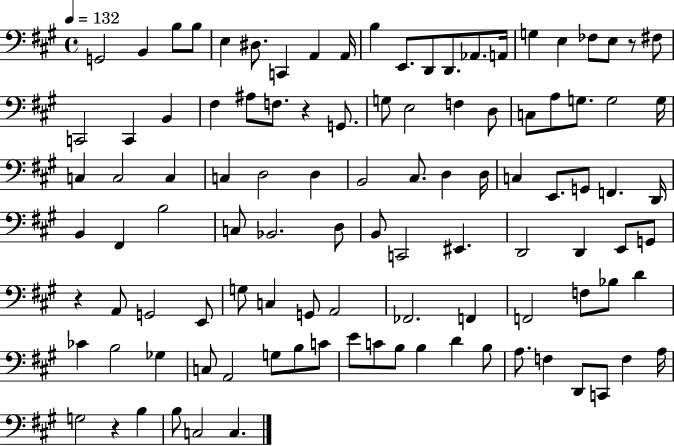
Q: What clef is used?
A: bass